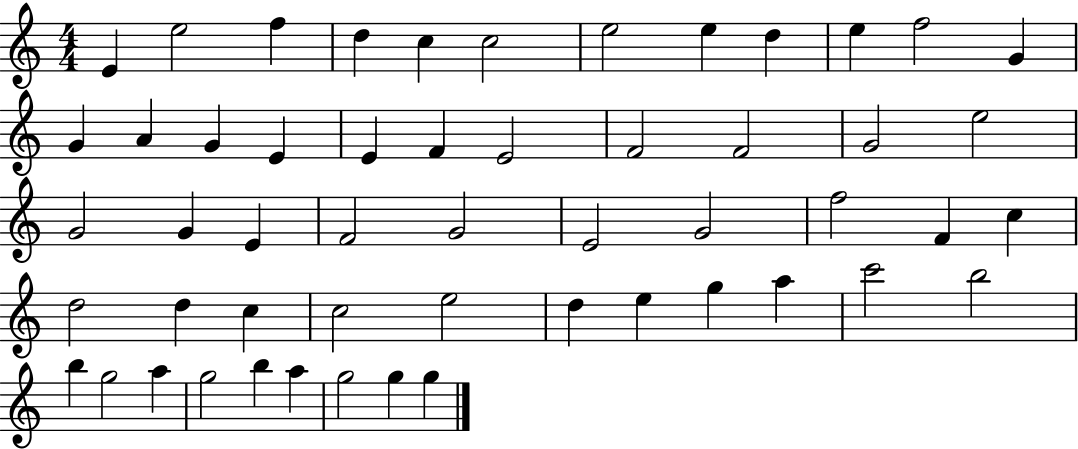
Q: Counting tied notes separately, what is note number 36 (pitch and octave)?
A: C5